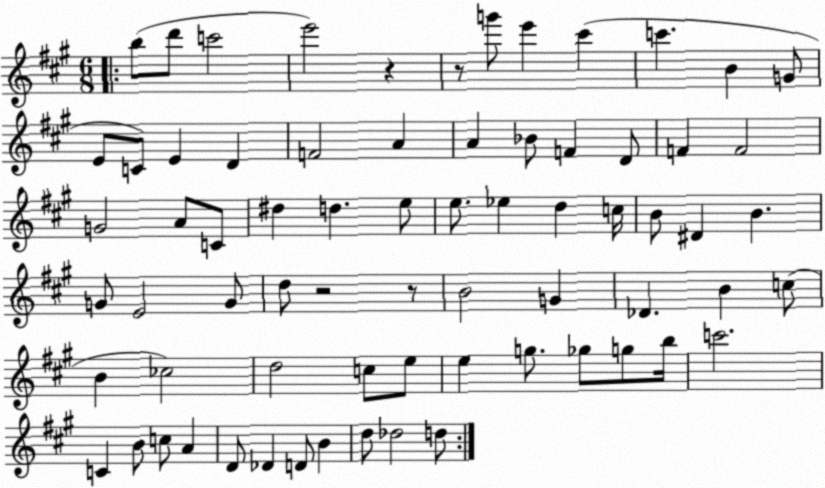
X:1
T:
M:6/8
L:1/8
K:A
|: (b d' =c'4 | e'4) z2 | z =g' e'2 (c'2 | =c'3 B2 =G |
E =C) E2 D2 | =F4 A2 | A2 _B =F2 D | =F2 =F4 |
=G4 A =C | ^d2 =d3 e | e3/2 _e2 d2 =c/2 | B ^D2 B3 |
=G E4 =G | d z4 z | B4 =G2 | _D3 B2 (=c |
B2 _c4) | d4 =c e | e2 =g3/2 _g =g b/2 | =c'6 |
=C2 B =c A2 | D _D2 =D B2 | d _d4 =d :|